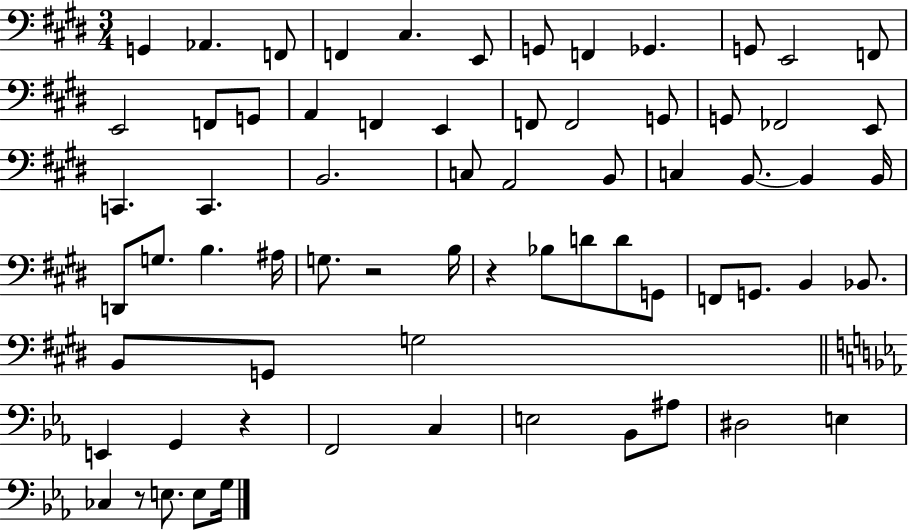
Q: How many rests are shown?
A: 4